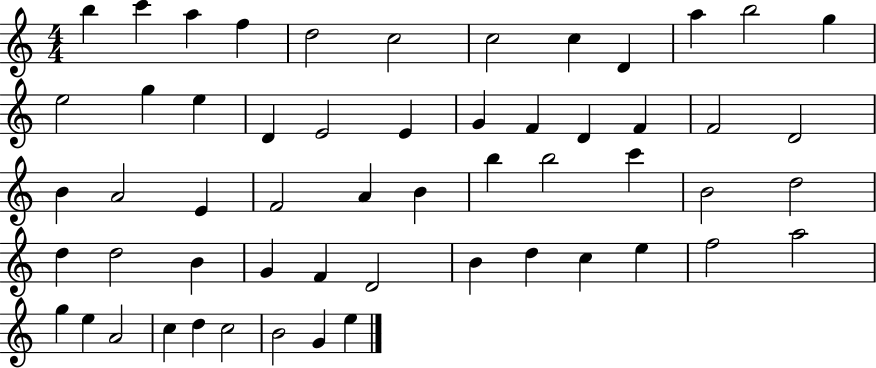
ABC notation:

X:1
T:
M:4/4
L:1/8
K:C
b2 c'2 a2 f2 | d4 c4 | c4 c2 D2 | a2 b4 g2 |
e4 g2 e2 | D2 E4 E2 | G2 F2 D2 F2 | F4 D4 |
B2 A4 E2 | F4 A2 B2 | b2 b4 c'2 | B4 d4 |
d2 d4 B2 | G2 F2 D4 | B2 d2 c2 e2 | f4 a4 |
g2 e2 A4 | c2 d2 c4 | B4 G2 e2 |]